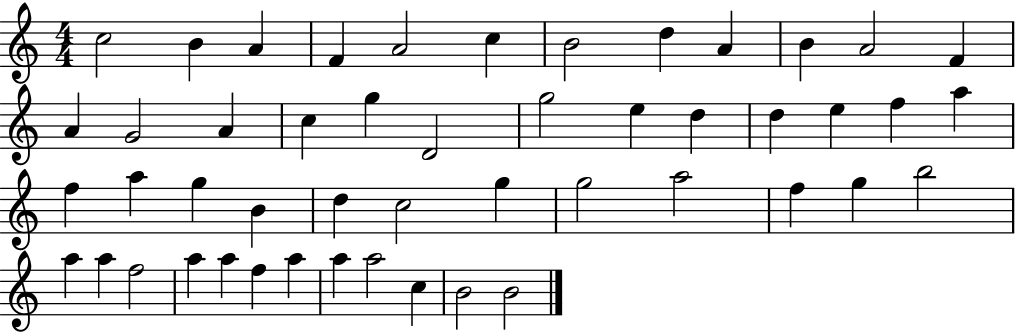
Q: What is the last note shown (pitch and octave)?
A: B4